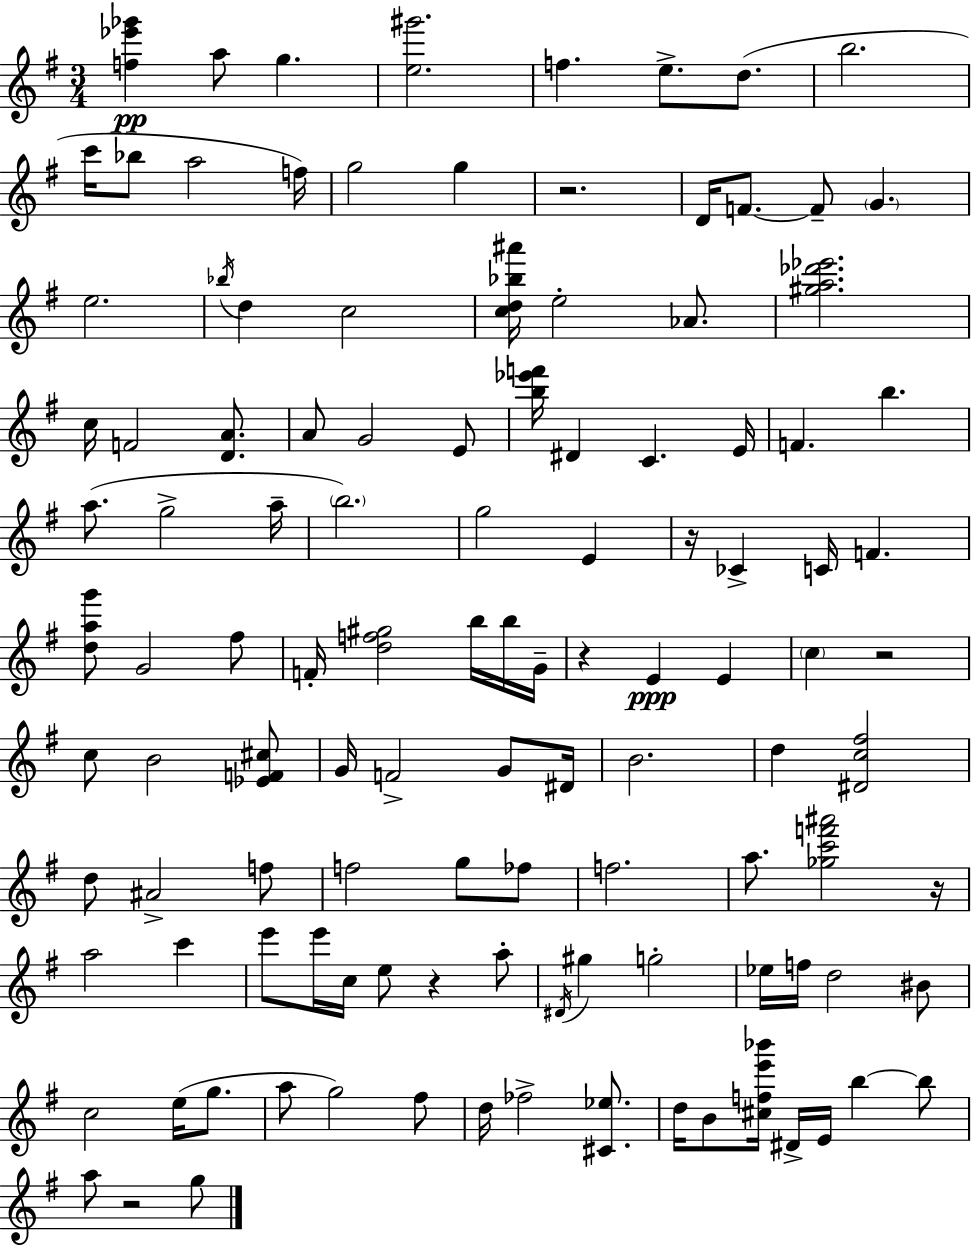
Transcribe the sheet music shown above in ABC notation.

X:1
T:
M:3/4
L:1/8
K:G
!pp![=f_e'_g']2 a =g3 | [e^g']6 | =f3 !accent!e3/2 (d3/2 | b6 |
c'/2 _b a4 =f/2) | g4 g2 | z6 | D/2 =F3/2- !tenuto!=F G3 |
e6 | {/_b/2} d2 c4 | [cd_b^a']/2 .e4 _A3/2 | [^ga_d'_e']6 |
c/2 =F4 [DA]3/2 | A G4 E | [b_e'=f']/2 ^D2 C3 =E/2 | =F3 b3 |
(a3/2 !accent!g4 !tenuto!a/2 | b6) | g4 E2 | z/2 !accent!_C2 =C/2 =F3 |
[dag'] G4 f | .=F/2 [d=f^g]4 b/2 b/2 !tenuto!=G/2 | z2 !ppp!E2 E2 | c2 z4 |
c B4 [_E=F^c] | G/2 !accent!=F4 G ^D/2 | B6 | d2 [^Dcf]4 |
d !accent!^A4 =f | =f4 g _f | =f6 | a3/2 [_gc'=f'^a']4 z/2 |
a4 c'2 | e' e'/2 c/2 e z2 .a | {/^D/2} ^g2 .=g4 | _e/2 =f/2 d4 ^B |
c4 (e/2 g3/2 | a g4) f | d/2 !accent!_f4 [^C_e]3/2 | d/2 B [^c=fe'_b']/2 !accent!^D/2 E/2 =b2- =b |
a z4 g |]